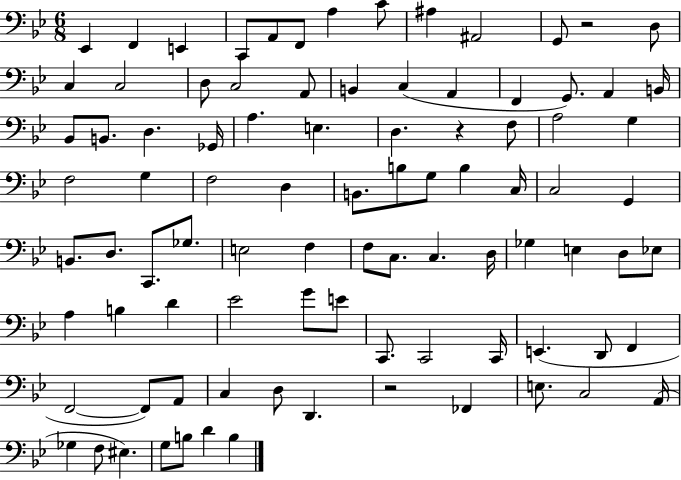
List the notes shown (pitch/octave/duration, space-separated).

Eb2/q F2/q E2/q C2/e A2/e F2/e A3/q C4/e A#3/q A#2/h G2/e R/h D3/e C3/q C3/h D3/e C3/h A2/e B2/q C3/q A2/q F2/q G2/e. A2/q B2/s Bb2/e B2/e. D3/q. Gb2/s A3/q. E3/q. D3/q. R/q F3/e A3/h G3/q F3/h G3/q F3/h D3/q B2/e. B3/e G3/e B3/q C3/s C3/h G2/q B2/e. D3/e. C2/e. Gb3/e. E3/h F3/q F3/e C3/e. C3/q. D3/s Gb3/q E3/q D3/e Eb3/e A3/q B3/q D4/q Eb4/h G4/e E4/e C2/e. C2/h C2/s E2/q. D2/e F2/q F2/h F2/e A2/e C3/q D3/e D2/q. R/h Fb2/q E3/e. C3/h A2/s Gb3/q F3/e E#3/q. G3/e B3/e D4/q B3/q